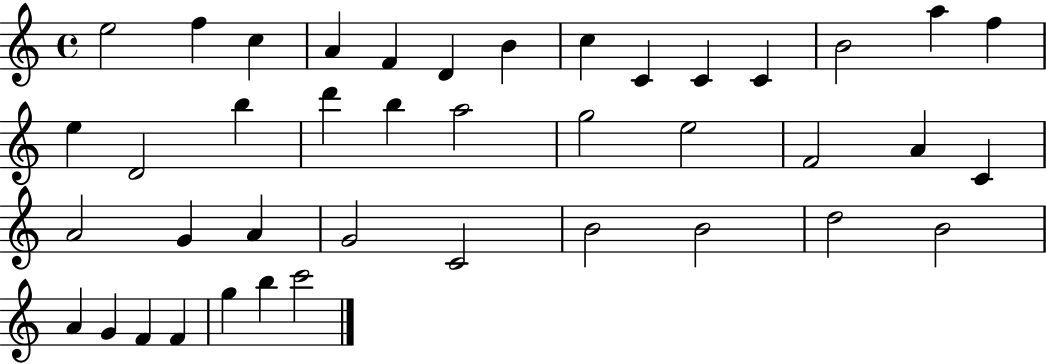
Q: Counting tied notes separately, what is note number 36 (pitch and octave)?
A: G4